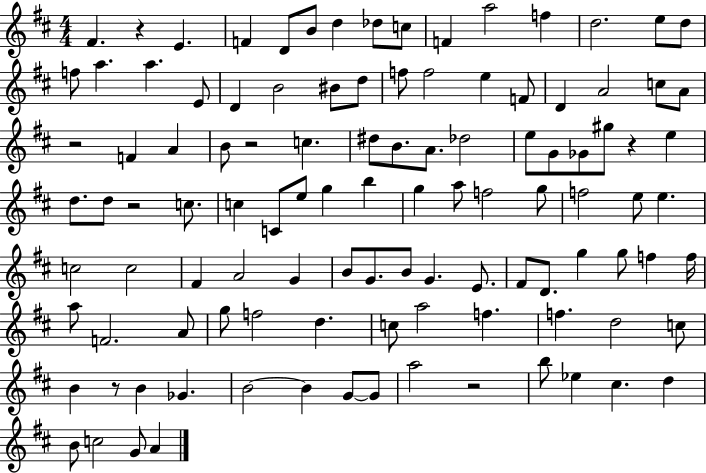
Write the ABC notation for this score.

X:1
T:
M:4/4
L:1/8
K:D
F3 z2 E3 | =F2 D B d2 _d =c | =F2 a4 =f2 | d6 e d |
=f a3 a3 E | D2 B4 ^B d | =f =f4 e2 =F | D2 A4 =c A |
z4 =F2 A2 | B z4 =c3 | ^d B3/2 A3/2 _d4 | e G _G ^g z2 e2 |
d3/2 d z4 =c3/2 | =c2 =C e g2 b2 | g2 a =f4 g | =f4 e e3 |
=c4 =c4 | F2 A4 G2 | B G3/2 B G3 E3/2 | F D3/2 g2 g =f2 =f/2 |
a =F6 A | g =f4 d3 | =c a4 =f3 | =f3 d4 =c |
B2 z B2 _G3 | B4- B2 G- G | a4 z4 | b _e2 c3 d2 |
B =c4 G A2 |]